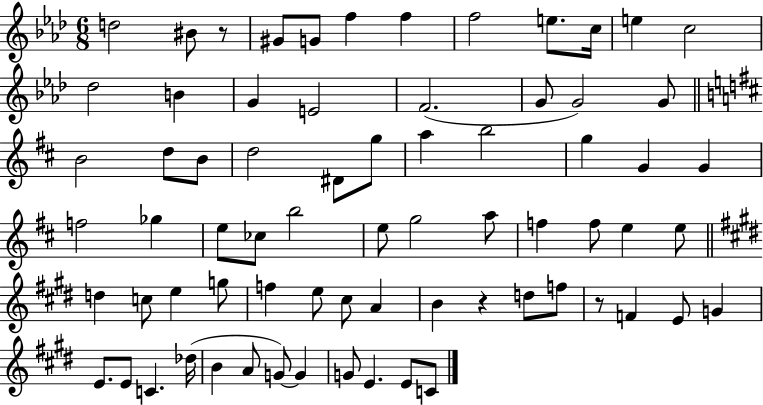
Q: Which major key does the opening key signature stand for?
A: Ab major